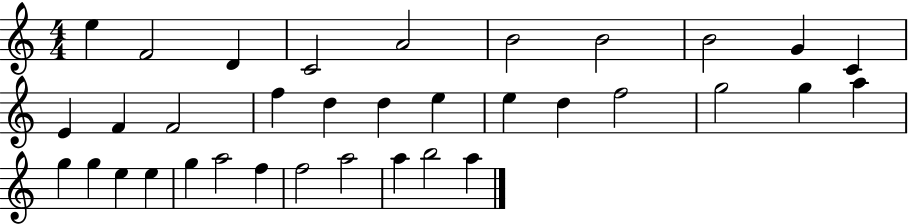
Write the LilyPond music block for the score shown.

{
  \clef treble
  \numericTimeSignature
  \time 4/4
  \key c \major
  e''4 f'2 d'4 | c'2 a'2 | b'2 b'2 | b'2 g'4 c'4 | \break e'4 f'4 f'2 | f''4 d''4 d''4 e''4 | e''4 d''4 f''2 | g''2 g''4 a''4 | \break g''4 g''4 e''4 e''4 | g''4 a''2 f''4 | f''2 a''2 | a''4 b''2 a''4 | \break \bar "|."
}